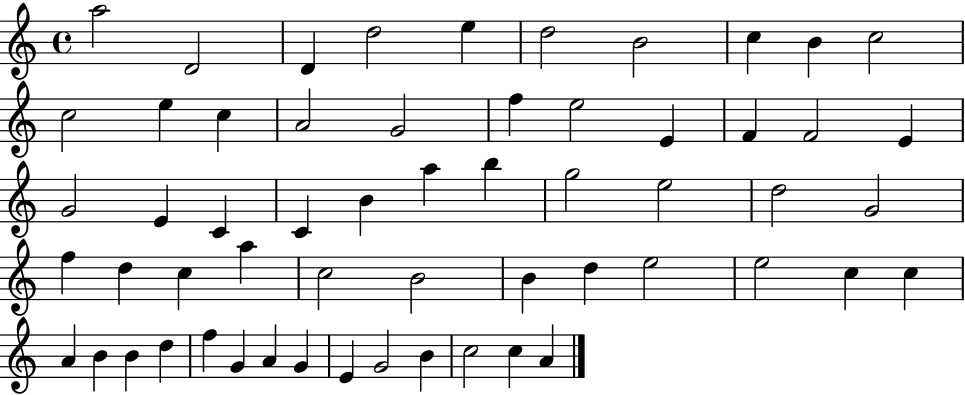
{
  \clef treble
  \time 4/4
  \defaultTimeSignature
  \key c \major
  a''2 d'2 | d'4 d''2 e''4 | d''2 b'2 | c''4 b'4 c''2 | \break c''2 e''4 c''4 | a'2 g'2 | f''4 e''2 e'4 | f'4 f'2 e'4 | \break g'2 e'4 c'4 | c'4 b'4 a''4 b''4 | g''2 e''2 | d''2 g'2 | \break f''4 d''4 c''4 a''4 | c''2 b'2 | b'4 d''4 e''2 | e''2 c''4 c''4 | \break a'4 b'4 b'4 d''4 | f''4 g'4 a'4 g'4 | e'4 g'2 b'4 | c''2 c''4 a'4 | \break \bar "|."
}